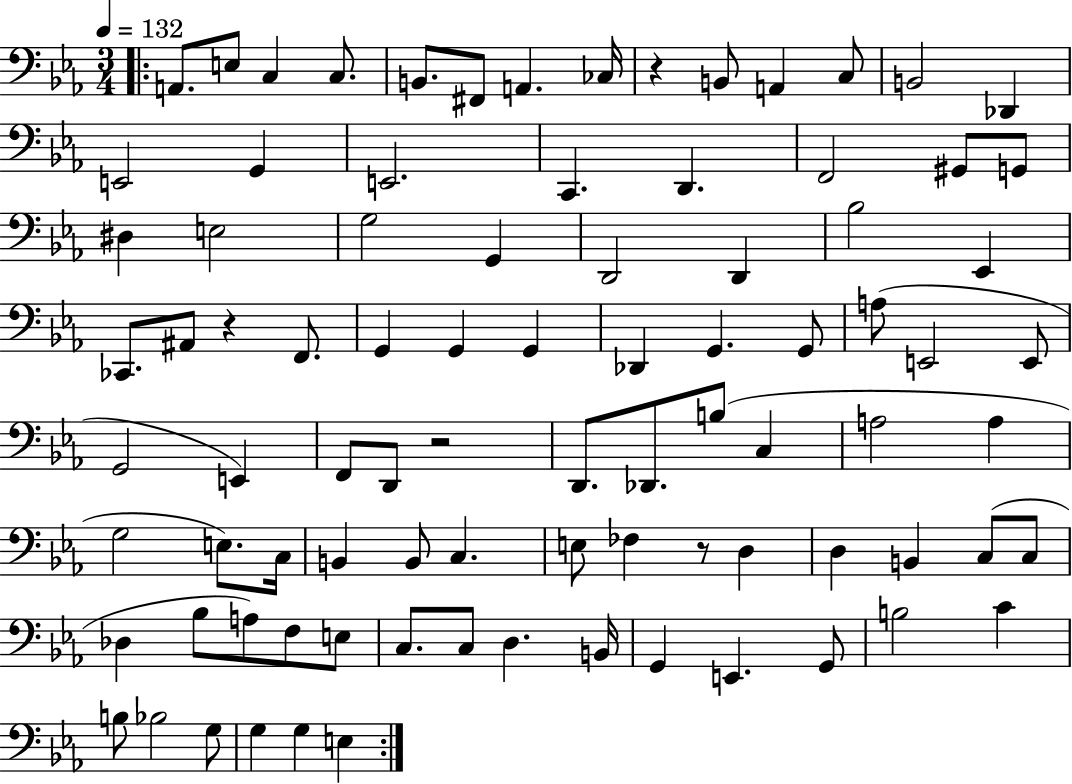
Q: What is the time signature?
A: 3/4